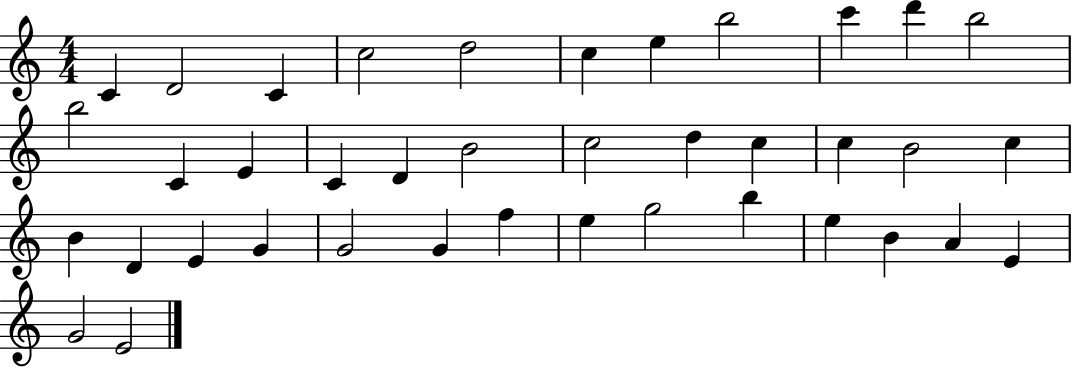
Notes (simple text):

C4/q D4/h C4/q C5/h D5/h C5/q E5/q B5/h C6/q D6/q B5/h B5/h C4/q E4/q C4/q D4/q B4/h C5/h D5/q C5/q C5/q B4/h C5/q B4/q D4/q E4/q G4/q G4/h G4/q F5/q E5/q G5/h B5/q E5/q B4/q A4/q E4/q G4/h E4/h